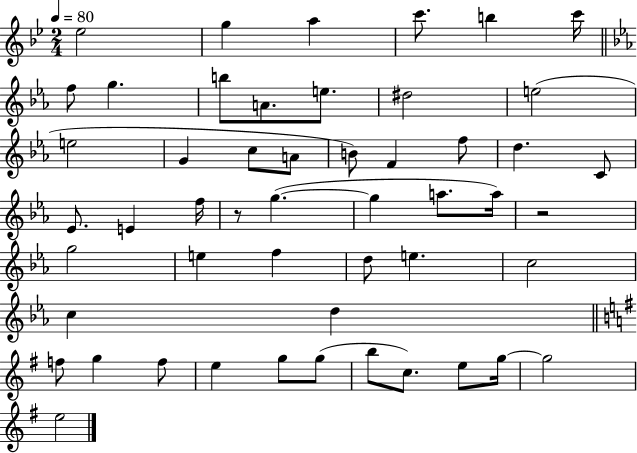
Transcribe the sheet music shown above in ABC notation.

X:1
T:
M:2/4
L:1/8
Q:1/4=80
K:Bb
e4 | g2 a2 | c'3/2 =b2 c'/2 ||
K:Cm
f g3 | =b =A3/2 =e3/2 | ^d4 | (=e4 |
=e4 | G2 c =A | =B) F2 f | d3 C |
E3/2 =E2 f/2 | z (g3- | g2 =a3/2 =a/2) | z4 |
g4 | =e2 f2 | d =e3 | c4 |
c2 d2 ||
K:G
=f g2 =f | e2 g (g | b c3/2) e g/2- | g4 |
e4 |]